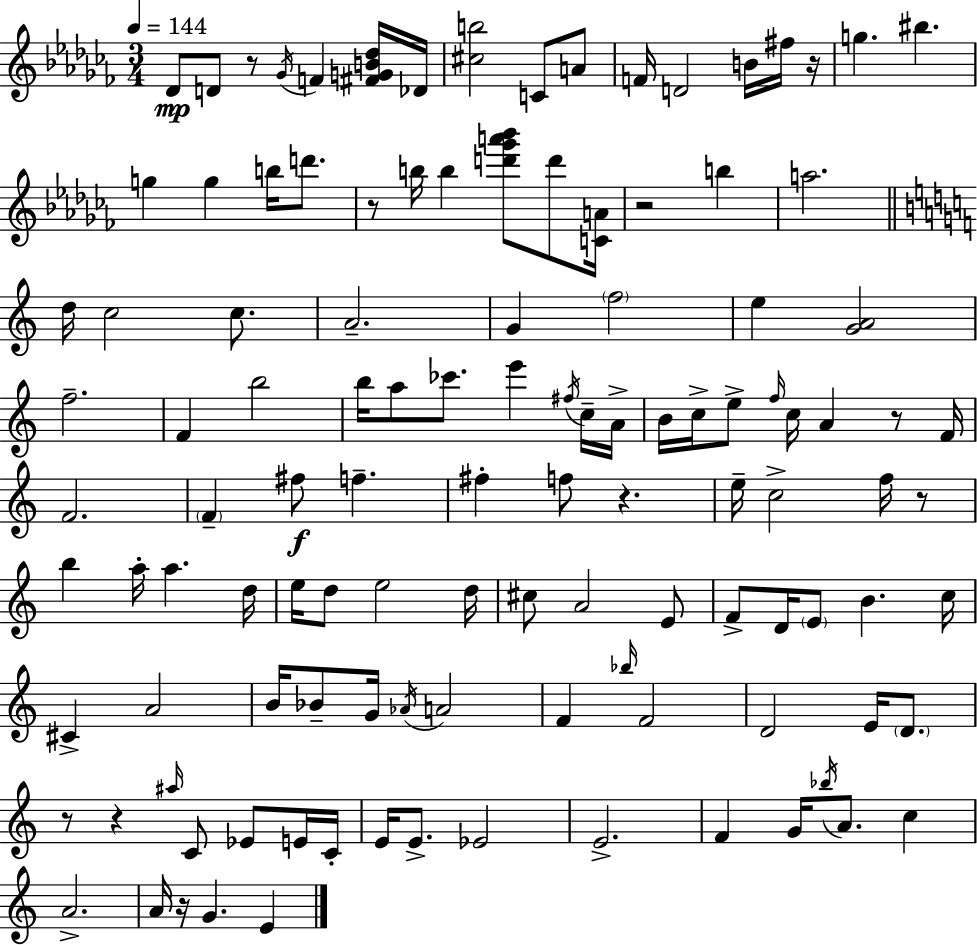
{
  \clef treble
  \numericTimeSignature
  \time 3/4
  \key aes \minor
  \tempo 4 = 144
  des'8\mp d'8 r8 \acciaccatura { ges'16 } f'4 <fis' g' b' des''>16 des'16 | <cis'' b''>2 c'8 a'8 | f'16 d'2 b'16 fis''16 r16 | g''4. bis''4. | \break g''4 g''4 b''16 d'''8. | r8 b''16 b''4 <d''' ges''' a''' bes'''>8 d'''8 <c' a'>16 | r2 b''4 | a''2. | \break \bar "||" \break \key c \major d''16 c''2 c''8. | a'2.-- | g'4 \parenthesize f''2 | e''4 <g' a'>2 | \break f''2.-- | f'4 b''2 | b''16 a''8 ces'''8. e'''4 \acciaccatura { fis''16 } c''16-- a'16-> | b'16 c''16-> e''8-> \grace { f''16 } c''16 a'4 r8 f'16 | \break f'2. | \parenthesize f'4-- fis''8\f f''4.-- | fis''4-. f''8 r4. | e''16-- c''2-> f''16 r8 | \break b''4 a''16-. a''4. d''16 | e''16 d''8 e''2 d''16 | cis''8 a'2 e'8 | f'8-> d'16 \parenthesize e'8 b'4. c''16 | \break cis'4-> a'2 | b'16 bes'8-- g'16 \acciaccatura { aes'16 } a'2 | f'4 \grace { bes''16 } f'2 | d'2 e'16 \parenthesize d'8. | \break r8 r4 \grace { ais''16 } c'8 ees'8 e'16 c'16-. | e'16 e'8.-> ees'2 | e'2.-> | f'4 g'16 \acciaccatura { bes''16 } a'8. c''4 | \break a'2.-> | a'16 r16 g'4. e'4 | \bar "|."
}